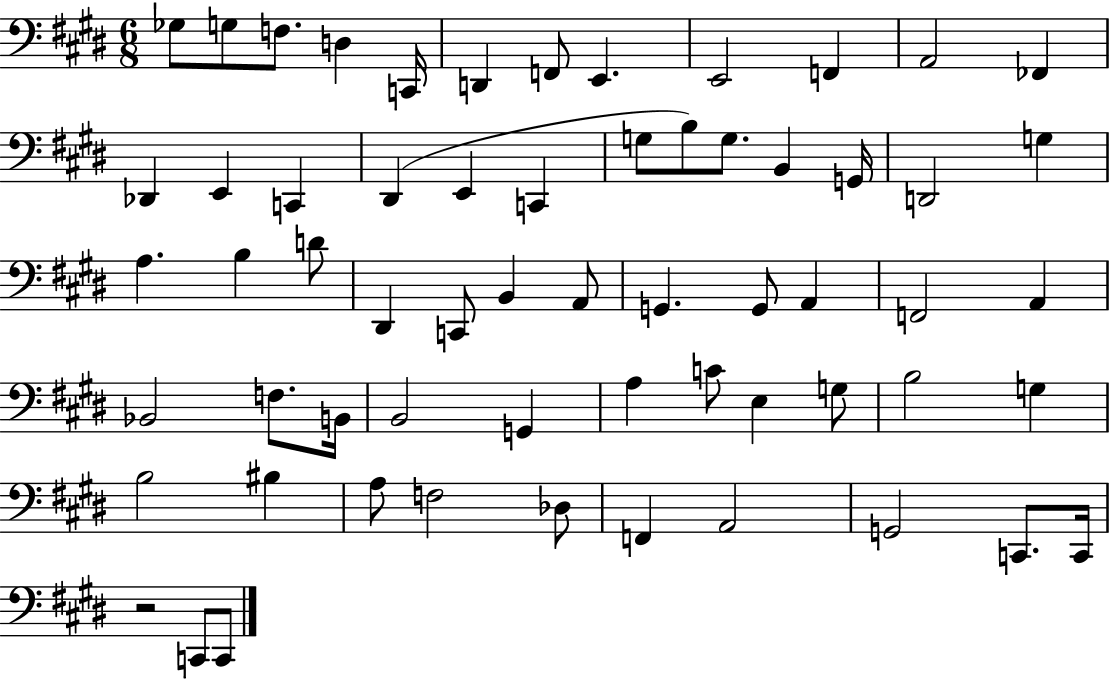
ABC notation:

X:1
T:
M:6/8
L:1/8
K:E clef=bass
_G, =G, =F,3/2 =D,2 =C,,/2 | =D,,2 =F,, E,,3 | E,,4 =F,,2 | A,,4 _F,,2 |
_D,,2 E,,2 =C,,2 | (D,,2 E,,2 =C,,2 | =G, B,) =G,3/2 B,,2 =G,,/2 | =D,,4 =G,2 |
A,3 B,2 =D | D,,2 =C,, B,,2 A,, | =G,,3 =G,, A,,2 | =F,,4 A,,2 |
_B,,4 =F,3/2 =B,,/2 | B,,4 =G,,2 | A,2 =C E,2 =G, | B,4 =G,2 |
B,4 ^B,2 | A, =F,4 _D, | =F,,2 A,,4 | =G,,4 =C,,3/2 =C,,/2 |
z4 =C,, =C,, |]